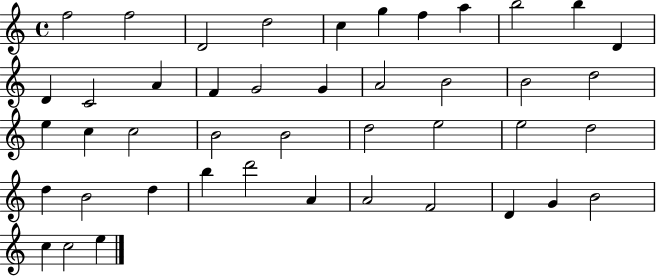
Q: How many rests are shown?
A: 0